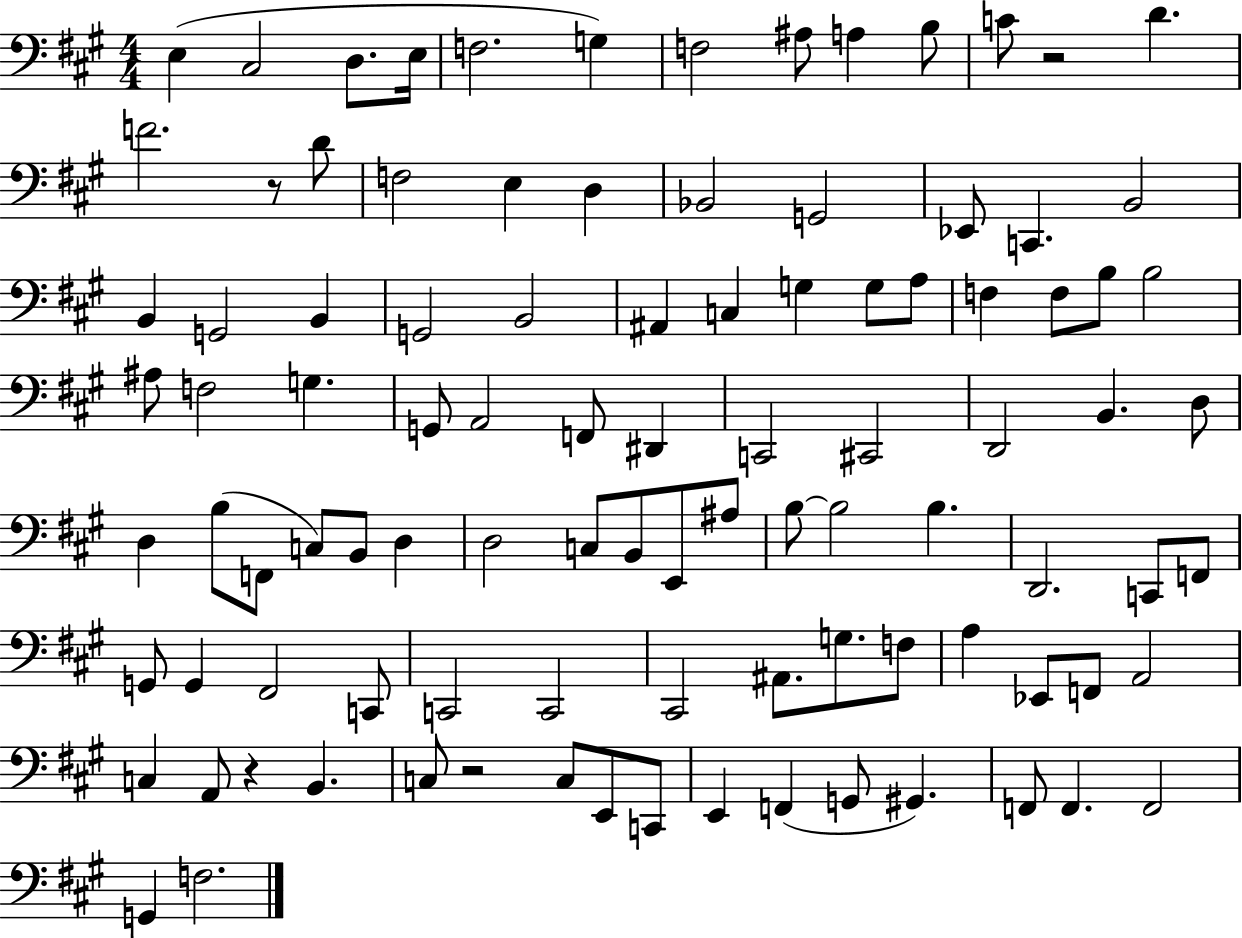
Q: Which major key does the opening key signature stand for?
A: A major